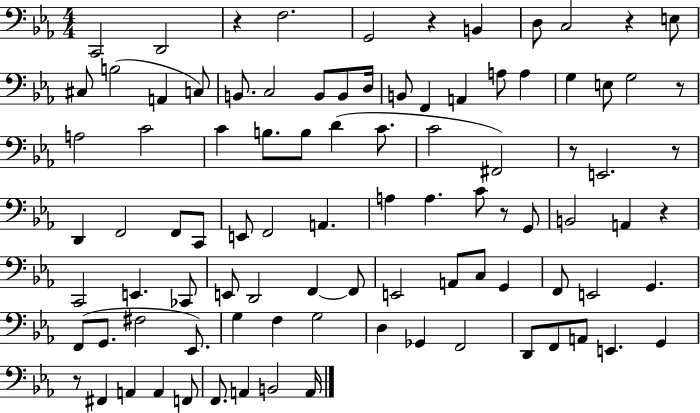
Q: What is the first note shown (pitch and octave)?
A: C2